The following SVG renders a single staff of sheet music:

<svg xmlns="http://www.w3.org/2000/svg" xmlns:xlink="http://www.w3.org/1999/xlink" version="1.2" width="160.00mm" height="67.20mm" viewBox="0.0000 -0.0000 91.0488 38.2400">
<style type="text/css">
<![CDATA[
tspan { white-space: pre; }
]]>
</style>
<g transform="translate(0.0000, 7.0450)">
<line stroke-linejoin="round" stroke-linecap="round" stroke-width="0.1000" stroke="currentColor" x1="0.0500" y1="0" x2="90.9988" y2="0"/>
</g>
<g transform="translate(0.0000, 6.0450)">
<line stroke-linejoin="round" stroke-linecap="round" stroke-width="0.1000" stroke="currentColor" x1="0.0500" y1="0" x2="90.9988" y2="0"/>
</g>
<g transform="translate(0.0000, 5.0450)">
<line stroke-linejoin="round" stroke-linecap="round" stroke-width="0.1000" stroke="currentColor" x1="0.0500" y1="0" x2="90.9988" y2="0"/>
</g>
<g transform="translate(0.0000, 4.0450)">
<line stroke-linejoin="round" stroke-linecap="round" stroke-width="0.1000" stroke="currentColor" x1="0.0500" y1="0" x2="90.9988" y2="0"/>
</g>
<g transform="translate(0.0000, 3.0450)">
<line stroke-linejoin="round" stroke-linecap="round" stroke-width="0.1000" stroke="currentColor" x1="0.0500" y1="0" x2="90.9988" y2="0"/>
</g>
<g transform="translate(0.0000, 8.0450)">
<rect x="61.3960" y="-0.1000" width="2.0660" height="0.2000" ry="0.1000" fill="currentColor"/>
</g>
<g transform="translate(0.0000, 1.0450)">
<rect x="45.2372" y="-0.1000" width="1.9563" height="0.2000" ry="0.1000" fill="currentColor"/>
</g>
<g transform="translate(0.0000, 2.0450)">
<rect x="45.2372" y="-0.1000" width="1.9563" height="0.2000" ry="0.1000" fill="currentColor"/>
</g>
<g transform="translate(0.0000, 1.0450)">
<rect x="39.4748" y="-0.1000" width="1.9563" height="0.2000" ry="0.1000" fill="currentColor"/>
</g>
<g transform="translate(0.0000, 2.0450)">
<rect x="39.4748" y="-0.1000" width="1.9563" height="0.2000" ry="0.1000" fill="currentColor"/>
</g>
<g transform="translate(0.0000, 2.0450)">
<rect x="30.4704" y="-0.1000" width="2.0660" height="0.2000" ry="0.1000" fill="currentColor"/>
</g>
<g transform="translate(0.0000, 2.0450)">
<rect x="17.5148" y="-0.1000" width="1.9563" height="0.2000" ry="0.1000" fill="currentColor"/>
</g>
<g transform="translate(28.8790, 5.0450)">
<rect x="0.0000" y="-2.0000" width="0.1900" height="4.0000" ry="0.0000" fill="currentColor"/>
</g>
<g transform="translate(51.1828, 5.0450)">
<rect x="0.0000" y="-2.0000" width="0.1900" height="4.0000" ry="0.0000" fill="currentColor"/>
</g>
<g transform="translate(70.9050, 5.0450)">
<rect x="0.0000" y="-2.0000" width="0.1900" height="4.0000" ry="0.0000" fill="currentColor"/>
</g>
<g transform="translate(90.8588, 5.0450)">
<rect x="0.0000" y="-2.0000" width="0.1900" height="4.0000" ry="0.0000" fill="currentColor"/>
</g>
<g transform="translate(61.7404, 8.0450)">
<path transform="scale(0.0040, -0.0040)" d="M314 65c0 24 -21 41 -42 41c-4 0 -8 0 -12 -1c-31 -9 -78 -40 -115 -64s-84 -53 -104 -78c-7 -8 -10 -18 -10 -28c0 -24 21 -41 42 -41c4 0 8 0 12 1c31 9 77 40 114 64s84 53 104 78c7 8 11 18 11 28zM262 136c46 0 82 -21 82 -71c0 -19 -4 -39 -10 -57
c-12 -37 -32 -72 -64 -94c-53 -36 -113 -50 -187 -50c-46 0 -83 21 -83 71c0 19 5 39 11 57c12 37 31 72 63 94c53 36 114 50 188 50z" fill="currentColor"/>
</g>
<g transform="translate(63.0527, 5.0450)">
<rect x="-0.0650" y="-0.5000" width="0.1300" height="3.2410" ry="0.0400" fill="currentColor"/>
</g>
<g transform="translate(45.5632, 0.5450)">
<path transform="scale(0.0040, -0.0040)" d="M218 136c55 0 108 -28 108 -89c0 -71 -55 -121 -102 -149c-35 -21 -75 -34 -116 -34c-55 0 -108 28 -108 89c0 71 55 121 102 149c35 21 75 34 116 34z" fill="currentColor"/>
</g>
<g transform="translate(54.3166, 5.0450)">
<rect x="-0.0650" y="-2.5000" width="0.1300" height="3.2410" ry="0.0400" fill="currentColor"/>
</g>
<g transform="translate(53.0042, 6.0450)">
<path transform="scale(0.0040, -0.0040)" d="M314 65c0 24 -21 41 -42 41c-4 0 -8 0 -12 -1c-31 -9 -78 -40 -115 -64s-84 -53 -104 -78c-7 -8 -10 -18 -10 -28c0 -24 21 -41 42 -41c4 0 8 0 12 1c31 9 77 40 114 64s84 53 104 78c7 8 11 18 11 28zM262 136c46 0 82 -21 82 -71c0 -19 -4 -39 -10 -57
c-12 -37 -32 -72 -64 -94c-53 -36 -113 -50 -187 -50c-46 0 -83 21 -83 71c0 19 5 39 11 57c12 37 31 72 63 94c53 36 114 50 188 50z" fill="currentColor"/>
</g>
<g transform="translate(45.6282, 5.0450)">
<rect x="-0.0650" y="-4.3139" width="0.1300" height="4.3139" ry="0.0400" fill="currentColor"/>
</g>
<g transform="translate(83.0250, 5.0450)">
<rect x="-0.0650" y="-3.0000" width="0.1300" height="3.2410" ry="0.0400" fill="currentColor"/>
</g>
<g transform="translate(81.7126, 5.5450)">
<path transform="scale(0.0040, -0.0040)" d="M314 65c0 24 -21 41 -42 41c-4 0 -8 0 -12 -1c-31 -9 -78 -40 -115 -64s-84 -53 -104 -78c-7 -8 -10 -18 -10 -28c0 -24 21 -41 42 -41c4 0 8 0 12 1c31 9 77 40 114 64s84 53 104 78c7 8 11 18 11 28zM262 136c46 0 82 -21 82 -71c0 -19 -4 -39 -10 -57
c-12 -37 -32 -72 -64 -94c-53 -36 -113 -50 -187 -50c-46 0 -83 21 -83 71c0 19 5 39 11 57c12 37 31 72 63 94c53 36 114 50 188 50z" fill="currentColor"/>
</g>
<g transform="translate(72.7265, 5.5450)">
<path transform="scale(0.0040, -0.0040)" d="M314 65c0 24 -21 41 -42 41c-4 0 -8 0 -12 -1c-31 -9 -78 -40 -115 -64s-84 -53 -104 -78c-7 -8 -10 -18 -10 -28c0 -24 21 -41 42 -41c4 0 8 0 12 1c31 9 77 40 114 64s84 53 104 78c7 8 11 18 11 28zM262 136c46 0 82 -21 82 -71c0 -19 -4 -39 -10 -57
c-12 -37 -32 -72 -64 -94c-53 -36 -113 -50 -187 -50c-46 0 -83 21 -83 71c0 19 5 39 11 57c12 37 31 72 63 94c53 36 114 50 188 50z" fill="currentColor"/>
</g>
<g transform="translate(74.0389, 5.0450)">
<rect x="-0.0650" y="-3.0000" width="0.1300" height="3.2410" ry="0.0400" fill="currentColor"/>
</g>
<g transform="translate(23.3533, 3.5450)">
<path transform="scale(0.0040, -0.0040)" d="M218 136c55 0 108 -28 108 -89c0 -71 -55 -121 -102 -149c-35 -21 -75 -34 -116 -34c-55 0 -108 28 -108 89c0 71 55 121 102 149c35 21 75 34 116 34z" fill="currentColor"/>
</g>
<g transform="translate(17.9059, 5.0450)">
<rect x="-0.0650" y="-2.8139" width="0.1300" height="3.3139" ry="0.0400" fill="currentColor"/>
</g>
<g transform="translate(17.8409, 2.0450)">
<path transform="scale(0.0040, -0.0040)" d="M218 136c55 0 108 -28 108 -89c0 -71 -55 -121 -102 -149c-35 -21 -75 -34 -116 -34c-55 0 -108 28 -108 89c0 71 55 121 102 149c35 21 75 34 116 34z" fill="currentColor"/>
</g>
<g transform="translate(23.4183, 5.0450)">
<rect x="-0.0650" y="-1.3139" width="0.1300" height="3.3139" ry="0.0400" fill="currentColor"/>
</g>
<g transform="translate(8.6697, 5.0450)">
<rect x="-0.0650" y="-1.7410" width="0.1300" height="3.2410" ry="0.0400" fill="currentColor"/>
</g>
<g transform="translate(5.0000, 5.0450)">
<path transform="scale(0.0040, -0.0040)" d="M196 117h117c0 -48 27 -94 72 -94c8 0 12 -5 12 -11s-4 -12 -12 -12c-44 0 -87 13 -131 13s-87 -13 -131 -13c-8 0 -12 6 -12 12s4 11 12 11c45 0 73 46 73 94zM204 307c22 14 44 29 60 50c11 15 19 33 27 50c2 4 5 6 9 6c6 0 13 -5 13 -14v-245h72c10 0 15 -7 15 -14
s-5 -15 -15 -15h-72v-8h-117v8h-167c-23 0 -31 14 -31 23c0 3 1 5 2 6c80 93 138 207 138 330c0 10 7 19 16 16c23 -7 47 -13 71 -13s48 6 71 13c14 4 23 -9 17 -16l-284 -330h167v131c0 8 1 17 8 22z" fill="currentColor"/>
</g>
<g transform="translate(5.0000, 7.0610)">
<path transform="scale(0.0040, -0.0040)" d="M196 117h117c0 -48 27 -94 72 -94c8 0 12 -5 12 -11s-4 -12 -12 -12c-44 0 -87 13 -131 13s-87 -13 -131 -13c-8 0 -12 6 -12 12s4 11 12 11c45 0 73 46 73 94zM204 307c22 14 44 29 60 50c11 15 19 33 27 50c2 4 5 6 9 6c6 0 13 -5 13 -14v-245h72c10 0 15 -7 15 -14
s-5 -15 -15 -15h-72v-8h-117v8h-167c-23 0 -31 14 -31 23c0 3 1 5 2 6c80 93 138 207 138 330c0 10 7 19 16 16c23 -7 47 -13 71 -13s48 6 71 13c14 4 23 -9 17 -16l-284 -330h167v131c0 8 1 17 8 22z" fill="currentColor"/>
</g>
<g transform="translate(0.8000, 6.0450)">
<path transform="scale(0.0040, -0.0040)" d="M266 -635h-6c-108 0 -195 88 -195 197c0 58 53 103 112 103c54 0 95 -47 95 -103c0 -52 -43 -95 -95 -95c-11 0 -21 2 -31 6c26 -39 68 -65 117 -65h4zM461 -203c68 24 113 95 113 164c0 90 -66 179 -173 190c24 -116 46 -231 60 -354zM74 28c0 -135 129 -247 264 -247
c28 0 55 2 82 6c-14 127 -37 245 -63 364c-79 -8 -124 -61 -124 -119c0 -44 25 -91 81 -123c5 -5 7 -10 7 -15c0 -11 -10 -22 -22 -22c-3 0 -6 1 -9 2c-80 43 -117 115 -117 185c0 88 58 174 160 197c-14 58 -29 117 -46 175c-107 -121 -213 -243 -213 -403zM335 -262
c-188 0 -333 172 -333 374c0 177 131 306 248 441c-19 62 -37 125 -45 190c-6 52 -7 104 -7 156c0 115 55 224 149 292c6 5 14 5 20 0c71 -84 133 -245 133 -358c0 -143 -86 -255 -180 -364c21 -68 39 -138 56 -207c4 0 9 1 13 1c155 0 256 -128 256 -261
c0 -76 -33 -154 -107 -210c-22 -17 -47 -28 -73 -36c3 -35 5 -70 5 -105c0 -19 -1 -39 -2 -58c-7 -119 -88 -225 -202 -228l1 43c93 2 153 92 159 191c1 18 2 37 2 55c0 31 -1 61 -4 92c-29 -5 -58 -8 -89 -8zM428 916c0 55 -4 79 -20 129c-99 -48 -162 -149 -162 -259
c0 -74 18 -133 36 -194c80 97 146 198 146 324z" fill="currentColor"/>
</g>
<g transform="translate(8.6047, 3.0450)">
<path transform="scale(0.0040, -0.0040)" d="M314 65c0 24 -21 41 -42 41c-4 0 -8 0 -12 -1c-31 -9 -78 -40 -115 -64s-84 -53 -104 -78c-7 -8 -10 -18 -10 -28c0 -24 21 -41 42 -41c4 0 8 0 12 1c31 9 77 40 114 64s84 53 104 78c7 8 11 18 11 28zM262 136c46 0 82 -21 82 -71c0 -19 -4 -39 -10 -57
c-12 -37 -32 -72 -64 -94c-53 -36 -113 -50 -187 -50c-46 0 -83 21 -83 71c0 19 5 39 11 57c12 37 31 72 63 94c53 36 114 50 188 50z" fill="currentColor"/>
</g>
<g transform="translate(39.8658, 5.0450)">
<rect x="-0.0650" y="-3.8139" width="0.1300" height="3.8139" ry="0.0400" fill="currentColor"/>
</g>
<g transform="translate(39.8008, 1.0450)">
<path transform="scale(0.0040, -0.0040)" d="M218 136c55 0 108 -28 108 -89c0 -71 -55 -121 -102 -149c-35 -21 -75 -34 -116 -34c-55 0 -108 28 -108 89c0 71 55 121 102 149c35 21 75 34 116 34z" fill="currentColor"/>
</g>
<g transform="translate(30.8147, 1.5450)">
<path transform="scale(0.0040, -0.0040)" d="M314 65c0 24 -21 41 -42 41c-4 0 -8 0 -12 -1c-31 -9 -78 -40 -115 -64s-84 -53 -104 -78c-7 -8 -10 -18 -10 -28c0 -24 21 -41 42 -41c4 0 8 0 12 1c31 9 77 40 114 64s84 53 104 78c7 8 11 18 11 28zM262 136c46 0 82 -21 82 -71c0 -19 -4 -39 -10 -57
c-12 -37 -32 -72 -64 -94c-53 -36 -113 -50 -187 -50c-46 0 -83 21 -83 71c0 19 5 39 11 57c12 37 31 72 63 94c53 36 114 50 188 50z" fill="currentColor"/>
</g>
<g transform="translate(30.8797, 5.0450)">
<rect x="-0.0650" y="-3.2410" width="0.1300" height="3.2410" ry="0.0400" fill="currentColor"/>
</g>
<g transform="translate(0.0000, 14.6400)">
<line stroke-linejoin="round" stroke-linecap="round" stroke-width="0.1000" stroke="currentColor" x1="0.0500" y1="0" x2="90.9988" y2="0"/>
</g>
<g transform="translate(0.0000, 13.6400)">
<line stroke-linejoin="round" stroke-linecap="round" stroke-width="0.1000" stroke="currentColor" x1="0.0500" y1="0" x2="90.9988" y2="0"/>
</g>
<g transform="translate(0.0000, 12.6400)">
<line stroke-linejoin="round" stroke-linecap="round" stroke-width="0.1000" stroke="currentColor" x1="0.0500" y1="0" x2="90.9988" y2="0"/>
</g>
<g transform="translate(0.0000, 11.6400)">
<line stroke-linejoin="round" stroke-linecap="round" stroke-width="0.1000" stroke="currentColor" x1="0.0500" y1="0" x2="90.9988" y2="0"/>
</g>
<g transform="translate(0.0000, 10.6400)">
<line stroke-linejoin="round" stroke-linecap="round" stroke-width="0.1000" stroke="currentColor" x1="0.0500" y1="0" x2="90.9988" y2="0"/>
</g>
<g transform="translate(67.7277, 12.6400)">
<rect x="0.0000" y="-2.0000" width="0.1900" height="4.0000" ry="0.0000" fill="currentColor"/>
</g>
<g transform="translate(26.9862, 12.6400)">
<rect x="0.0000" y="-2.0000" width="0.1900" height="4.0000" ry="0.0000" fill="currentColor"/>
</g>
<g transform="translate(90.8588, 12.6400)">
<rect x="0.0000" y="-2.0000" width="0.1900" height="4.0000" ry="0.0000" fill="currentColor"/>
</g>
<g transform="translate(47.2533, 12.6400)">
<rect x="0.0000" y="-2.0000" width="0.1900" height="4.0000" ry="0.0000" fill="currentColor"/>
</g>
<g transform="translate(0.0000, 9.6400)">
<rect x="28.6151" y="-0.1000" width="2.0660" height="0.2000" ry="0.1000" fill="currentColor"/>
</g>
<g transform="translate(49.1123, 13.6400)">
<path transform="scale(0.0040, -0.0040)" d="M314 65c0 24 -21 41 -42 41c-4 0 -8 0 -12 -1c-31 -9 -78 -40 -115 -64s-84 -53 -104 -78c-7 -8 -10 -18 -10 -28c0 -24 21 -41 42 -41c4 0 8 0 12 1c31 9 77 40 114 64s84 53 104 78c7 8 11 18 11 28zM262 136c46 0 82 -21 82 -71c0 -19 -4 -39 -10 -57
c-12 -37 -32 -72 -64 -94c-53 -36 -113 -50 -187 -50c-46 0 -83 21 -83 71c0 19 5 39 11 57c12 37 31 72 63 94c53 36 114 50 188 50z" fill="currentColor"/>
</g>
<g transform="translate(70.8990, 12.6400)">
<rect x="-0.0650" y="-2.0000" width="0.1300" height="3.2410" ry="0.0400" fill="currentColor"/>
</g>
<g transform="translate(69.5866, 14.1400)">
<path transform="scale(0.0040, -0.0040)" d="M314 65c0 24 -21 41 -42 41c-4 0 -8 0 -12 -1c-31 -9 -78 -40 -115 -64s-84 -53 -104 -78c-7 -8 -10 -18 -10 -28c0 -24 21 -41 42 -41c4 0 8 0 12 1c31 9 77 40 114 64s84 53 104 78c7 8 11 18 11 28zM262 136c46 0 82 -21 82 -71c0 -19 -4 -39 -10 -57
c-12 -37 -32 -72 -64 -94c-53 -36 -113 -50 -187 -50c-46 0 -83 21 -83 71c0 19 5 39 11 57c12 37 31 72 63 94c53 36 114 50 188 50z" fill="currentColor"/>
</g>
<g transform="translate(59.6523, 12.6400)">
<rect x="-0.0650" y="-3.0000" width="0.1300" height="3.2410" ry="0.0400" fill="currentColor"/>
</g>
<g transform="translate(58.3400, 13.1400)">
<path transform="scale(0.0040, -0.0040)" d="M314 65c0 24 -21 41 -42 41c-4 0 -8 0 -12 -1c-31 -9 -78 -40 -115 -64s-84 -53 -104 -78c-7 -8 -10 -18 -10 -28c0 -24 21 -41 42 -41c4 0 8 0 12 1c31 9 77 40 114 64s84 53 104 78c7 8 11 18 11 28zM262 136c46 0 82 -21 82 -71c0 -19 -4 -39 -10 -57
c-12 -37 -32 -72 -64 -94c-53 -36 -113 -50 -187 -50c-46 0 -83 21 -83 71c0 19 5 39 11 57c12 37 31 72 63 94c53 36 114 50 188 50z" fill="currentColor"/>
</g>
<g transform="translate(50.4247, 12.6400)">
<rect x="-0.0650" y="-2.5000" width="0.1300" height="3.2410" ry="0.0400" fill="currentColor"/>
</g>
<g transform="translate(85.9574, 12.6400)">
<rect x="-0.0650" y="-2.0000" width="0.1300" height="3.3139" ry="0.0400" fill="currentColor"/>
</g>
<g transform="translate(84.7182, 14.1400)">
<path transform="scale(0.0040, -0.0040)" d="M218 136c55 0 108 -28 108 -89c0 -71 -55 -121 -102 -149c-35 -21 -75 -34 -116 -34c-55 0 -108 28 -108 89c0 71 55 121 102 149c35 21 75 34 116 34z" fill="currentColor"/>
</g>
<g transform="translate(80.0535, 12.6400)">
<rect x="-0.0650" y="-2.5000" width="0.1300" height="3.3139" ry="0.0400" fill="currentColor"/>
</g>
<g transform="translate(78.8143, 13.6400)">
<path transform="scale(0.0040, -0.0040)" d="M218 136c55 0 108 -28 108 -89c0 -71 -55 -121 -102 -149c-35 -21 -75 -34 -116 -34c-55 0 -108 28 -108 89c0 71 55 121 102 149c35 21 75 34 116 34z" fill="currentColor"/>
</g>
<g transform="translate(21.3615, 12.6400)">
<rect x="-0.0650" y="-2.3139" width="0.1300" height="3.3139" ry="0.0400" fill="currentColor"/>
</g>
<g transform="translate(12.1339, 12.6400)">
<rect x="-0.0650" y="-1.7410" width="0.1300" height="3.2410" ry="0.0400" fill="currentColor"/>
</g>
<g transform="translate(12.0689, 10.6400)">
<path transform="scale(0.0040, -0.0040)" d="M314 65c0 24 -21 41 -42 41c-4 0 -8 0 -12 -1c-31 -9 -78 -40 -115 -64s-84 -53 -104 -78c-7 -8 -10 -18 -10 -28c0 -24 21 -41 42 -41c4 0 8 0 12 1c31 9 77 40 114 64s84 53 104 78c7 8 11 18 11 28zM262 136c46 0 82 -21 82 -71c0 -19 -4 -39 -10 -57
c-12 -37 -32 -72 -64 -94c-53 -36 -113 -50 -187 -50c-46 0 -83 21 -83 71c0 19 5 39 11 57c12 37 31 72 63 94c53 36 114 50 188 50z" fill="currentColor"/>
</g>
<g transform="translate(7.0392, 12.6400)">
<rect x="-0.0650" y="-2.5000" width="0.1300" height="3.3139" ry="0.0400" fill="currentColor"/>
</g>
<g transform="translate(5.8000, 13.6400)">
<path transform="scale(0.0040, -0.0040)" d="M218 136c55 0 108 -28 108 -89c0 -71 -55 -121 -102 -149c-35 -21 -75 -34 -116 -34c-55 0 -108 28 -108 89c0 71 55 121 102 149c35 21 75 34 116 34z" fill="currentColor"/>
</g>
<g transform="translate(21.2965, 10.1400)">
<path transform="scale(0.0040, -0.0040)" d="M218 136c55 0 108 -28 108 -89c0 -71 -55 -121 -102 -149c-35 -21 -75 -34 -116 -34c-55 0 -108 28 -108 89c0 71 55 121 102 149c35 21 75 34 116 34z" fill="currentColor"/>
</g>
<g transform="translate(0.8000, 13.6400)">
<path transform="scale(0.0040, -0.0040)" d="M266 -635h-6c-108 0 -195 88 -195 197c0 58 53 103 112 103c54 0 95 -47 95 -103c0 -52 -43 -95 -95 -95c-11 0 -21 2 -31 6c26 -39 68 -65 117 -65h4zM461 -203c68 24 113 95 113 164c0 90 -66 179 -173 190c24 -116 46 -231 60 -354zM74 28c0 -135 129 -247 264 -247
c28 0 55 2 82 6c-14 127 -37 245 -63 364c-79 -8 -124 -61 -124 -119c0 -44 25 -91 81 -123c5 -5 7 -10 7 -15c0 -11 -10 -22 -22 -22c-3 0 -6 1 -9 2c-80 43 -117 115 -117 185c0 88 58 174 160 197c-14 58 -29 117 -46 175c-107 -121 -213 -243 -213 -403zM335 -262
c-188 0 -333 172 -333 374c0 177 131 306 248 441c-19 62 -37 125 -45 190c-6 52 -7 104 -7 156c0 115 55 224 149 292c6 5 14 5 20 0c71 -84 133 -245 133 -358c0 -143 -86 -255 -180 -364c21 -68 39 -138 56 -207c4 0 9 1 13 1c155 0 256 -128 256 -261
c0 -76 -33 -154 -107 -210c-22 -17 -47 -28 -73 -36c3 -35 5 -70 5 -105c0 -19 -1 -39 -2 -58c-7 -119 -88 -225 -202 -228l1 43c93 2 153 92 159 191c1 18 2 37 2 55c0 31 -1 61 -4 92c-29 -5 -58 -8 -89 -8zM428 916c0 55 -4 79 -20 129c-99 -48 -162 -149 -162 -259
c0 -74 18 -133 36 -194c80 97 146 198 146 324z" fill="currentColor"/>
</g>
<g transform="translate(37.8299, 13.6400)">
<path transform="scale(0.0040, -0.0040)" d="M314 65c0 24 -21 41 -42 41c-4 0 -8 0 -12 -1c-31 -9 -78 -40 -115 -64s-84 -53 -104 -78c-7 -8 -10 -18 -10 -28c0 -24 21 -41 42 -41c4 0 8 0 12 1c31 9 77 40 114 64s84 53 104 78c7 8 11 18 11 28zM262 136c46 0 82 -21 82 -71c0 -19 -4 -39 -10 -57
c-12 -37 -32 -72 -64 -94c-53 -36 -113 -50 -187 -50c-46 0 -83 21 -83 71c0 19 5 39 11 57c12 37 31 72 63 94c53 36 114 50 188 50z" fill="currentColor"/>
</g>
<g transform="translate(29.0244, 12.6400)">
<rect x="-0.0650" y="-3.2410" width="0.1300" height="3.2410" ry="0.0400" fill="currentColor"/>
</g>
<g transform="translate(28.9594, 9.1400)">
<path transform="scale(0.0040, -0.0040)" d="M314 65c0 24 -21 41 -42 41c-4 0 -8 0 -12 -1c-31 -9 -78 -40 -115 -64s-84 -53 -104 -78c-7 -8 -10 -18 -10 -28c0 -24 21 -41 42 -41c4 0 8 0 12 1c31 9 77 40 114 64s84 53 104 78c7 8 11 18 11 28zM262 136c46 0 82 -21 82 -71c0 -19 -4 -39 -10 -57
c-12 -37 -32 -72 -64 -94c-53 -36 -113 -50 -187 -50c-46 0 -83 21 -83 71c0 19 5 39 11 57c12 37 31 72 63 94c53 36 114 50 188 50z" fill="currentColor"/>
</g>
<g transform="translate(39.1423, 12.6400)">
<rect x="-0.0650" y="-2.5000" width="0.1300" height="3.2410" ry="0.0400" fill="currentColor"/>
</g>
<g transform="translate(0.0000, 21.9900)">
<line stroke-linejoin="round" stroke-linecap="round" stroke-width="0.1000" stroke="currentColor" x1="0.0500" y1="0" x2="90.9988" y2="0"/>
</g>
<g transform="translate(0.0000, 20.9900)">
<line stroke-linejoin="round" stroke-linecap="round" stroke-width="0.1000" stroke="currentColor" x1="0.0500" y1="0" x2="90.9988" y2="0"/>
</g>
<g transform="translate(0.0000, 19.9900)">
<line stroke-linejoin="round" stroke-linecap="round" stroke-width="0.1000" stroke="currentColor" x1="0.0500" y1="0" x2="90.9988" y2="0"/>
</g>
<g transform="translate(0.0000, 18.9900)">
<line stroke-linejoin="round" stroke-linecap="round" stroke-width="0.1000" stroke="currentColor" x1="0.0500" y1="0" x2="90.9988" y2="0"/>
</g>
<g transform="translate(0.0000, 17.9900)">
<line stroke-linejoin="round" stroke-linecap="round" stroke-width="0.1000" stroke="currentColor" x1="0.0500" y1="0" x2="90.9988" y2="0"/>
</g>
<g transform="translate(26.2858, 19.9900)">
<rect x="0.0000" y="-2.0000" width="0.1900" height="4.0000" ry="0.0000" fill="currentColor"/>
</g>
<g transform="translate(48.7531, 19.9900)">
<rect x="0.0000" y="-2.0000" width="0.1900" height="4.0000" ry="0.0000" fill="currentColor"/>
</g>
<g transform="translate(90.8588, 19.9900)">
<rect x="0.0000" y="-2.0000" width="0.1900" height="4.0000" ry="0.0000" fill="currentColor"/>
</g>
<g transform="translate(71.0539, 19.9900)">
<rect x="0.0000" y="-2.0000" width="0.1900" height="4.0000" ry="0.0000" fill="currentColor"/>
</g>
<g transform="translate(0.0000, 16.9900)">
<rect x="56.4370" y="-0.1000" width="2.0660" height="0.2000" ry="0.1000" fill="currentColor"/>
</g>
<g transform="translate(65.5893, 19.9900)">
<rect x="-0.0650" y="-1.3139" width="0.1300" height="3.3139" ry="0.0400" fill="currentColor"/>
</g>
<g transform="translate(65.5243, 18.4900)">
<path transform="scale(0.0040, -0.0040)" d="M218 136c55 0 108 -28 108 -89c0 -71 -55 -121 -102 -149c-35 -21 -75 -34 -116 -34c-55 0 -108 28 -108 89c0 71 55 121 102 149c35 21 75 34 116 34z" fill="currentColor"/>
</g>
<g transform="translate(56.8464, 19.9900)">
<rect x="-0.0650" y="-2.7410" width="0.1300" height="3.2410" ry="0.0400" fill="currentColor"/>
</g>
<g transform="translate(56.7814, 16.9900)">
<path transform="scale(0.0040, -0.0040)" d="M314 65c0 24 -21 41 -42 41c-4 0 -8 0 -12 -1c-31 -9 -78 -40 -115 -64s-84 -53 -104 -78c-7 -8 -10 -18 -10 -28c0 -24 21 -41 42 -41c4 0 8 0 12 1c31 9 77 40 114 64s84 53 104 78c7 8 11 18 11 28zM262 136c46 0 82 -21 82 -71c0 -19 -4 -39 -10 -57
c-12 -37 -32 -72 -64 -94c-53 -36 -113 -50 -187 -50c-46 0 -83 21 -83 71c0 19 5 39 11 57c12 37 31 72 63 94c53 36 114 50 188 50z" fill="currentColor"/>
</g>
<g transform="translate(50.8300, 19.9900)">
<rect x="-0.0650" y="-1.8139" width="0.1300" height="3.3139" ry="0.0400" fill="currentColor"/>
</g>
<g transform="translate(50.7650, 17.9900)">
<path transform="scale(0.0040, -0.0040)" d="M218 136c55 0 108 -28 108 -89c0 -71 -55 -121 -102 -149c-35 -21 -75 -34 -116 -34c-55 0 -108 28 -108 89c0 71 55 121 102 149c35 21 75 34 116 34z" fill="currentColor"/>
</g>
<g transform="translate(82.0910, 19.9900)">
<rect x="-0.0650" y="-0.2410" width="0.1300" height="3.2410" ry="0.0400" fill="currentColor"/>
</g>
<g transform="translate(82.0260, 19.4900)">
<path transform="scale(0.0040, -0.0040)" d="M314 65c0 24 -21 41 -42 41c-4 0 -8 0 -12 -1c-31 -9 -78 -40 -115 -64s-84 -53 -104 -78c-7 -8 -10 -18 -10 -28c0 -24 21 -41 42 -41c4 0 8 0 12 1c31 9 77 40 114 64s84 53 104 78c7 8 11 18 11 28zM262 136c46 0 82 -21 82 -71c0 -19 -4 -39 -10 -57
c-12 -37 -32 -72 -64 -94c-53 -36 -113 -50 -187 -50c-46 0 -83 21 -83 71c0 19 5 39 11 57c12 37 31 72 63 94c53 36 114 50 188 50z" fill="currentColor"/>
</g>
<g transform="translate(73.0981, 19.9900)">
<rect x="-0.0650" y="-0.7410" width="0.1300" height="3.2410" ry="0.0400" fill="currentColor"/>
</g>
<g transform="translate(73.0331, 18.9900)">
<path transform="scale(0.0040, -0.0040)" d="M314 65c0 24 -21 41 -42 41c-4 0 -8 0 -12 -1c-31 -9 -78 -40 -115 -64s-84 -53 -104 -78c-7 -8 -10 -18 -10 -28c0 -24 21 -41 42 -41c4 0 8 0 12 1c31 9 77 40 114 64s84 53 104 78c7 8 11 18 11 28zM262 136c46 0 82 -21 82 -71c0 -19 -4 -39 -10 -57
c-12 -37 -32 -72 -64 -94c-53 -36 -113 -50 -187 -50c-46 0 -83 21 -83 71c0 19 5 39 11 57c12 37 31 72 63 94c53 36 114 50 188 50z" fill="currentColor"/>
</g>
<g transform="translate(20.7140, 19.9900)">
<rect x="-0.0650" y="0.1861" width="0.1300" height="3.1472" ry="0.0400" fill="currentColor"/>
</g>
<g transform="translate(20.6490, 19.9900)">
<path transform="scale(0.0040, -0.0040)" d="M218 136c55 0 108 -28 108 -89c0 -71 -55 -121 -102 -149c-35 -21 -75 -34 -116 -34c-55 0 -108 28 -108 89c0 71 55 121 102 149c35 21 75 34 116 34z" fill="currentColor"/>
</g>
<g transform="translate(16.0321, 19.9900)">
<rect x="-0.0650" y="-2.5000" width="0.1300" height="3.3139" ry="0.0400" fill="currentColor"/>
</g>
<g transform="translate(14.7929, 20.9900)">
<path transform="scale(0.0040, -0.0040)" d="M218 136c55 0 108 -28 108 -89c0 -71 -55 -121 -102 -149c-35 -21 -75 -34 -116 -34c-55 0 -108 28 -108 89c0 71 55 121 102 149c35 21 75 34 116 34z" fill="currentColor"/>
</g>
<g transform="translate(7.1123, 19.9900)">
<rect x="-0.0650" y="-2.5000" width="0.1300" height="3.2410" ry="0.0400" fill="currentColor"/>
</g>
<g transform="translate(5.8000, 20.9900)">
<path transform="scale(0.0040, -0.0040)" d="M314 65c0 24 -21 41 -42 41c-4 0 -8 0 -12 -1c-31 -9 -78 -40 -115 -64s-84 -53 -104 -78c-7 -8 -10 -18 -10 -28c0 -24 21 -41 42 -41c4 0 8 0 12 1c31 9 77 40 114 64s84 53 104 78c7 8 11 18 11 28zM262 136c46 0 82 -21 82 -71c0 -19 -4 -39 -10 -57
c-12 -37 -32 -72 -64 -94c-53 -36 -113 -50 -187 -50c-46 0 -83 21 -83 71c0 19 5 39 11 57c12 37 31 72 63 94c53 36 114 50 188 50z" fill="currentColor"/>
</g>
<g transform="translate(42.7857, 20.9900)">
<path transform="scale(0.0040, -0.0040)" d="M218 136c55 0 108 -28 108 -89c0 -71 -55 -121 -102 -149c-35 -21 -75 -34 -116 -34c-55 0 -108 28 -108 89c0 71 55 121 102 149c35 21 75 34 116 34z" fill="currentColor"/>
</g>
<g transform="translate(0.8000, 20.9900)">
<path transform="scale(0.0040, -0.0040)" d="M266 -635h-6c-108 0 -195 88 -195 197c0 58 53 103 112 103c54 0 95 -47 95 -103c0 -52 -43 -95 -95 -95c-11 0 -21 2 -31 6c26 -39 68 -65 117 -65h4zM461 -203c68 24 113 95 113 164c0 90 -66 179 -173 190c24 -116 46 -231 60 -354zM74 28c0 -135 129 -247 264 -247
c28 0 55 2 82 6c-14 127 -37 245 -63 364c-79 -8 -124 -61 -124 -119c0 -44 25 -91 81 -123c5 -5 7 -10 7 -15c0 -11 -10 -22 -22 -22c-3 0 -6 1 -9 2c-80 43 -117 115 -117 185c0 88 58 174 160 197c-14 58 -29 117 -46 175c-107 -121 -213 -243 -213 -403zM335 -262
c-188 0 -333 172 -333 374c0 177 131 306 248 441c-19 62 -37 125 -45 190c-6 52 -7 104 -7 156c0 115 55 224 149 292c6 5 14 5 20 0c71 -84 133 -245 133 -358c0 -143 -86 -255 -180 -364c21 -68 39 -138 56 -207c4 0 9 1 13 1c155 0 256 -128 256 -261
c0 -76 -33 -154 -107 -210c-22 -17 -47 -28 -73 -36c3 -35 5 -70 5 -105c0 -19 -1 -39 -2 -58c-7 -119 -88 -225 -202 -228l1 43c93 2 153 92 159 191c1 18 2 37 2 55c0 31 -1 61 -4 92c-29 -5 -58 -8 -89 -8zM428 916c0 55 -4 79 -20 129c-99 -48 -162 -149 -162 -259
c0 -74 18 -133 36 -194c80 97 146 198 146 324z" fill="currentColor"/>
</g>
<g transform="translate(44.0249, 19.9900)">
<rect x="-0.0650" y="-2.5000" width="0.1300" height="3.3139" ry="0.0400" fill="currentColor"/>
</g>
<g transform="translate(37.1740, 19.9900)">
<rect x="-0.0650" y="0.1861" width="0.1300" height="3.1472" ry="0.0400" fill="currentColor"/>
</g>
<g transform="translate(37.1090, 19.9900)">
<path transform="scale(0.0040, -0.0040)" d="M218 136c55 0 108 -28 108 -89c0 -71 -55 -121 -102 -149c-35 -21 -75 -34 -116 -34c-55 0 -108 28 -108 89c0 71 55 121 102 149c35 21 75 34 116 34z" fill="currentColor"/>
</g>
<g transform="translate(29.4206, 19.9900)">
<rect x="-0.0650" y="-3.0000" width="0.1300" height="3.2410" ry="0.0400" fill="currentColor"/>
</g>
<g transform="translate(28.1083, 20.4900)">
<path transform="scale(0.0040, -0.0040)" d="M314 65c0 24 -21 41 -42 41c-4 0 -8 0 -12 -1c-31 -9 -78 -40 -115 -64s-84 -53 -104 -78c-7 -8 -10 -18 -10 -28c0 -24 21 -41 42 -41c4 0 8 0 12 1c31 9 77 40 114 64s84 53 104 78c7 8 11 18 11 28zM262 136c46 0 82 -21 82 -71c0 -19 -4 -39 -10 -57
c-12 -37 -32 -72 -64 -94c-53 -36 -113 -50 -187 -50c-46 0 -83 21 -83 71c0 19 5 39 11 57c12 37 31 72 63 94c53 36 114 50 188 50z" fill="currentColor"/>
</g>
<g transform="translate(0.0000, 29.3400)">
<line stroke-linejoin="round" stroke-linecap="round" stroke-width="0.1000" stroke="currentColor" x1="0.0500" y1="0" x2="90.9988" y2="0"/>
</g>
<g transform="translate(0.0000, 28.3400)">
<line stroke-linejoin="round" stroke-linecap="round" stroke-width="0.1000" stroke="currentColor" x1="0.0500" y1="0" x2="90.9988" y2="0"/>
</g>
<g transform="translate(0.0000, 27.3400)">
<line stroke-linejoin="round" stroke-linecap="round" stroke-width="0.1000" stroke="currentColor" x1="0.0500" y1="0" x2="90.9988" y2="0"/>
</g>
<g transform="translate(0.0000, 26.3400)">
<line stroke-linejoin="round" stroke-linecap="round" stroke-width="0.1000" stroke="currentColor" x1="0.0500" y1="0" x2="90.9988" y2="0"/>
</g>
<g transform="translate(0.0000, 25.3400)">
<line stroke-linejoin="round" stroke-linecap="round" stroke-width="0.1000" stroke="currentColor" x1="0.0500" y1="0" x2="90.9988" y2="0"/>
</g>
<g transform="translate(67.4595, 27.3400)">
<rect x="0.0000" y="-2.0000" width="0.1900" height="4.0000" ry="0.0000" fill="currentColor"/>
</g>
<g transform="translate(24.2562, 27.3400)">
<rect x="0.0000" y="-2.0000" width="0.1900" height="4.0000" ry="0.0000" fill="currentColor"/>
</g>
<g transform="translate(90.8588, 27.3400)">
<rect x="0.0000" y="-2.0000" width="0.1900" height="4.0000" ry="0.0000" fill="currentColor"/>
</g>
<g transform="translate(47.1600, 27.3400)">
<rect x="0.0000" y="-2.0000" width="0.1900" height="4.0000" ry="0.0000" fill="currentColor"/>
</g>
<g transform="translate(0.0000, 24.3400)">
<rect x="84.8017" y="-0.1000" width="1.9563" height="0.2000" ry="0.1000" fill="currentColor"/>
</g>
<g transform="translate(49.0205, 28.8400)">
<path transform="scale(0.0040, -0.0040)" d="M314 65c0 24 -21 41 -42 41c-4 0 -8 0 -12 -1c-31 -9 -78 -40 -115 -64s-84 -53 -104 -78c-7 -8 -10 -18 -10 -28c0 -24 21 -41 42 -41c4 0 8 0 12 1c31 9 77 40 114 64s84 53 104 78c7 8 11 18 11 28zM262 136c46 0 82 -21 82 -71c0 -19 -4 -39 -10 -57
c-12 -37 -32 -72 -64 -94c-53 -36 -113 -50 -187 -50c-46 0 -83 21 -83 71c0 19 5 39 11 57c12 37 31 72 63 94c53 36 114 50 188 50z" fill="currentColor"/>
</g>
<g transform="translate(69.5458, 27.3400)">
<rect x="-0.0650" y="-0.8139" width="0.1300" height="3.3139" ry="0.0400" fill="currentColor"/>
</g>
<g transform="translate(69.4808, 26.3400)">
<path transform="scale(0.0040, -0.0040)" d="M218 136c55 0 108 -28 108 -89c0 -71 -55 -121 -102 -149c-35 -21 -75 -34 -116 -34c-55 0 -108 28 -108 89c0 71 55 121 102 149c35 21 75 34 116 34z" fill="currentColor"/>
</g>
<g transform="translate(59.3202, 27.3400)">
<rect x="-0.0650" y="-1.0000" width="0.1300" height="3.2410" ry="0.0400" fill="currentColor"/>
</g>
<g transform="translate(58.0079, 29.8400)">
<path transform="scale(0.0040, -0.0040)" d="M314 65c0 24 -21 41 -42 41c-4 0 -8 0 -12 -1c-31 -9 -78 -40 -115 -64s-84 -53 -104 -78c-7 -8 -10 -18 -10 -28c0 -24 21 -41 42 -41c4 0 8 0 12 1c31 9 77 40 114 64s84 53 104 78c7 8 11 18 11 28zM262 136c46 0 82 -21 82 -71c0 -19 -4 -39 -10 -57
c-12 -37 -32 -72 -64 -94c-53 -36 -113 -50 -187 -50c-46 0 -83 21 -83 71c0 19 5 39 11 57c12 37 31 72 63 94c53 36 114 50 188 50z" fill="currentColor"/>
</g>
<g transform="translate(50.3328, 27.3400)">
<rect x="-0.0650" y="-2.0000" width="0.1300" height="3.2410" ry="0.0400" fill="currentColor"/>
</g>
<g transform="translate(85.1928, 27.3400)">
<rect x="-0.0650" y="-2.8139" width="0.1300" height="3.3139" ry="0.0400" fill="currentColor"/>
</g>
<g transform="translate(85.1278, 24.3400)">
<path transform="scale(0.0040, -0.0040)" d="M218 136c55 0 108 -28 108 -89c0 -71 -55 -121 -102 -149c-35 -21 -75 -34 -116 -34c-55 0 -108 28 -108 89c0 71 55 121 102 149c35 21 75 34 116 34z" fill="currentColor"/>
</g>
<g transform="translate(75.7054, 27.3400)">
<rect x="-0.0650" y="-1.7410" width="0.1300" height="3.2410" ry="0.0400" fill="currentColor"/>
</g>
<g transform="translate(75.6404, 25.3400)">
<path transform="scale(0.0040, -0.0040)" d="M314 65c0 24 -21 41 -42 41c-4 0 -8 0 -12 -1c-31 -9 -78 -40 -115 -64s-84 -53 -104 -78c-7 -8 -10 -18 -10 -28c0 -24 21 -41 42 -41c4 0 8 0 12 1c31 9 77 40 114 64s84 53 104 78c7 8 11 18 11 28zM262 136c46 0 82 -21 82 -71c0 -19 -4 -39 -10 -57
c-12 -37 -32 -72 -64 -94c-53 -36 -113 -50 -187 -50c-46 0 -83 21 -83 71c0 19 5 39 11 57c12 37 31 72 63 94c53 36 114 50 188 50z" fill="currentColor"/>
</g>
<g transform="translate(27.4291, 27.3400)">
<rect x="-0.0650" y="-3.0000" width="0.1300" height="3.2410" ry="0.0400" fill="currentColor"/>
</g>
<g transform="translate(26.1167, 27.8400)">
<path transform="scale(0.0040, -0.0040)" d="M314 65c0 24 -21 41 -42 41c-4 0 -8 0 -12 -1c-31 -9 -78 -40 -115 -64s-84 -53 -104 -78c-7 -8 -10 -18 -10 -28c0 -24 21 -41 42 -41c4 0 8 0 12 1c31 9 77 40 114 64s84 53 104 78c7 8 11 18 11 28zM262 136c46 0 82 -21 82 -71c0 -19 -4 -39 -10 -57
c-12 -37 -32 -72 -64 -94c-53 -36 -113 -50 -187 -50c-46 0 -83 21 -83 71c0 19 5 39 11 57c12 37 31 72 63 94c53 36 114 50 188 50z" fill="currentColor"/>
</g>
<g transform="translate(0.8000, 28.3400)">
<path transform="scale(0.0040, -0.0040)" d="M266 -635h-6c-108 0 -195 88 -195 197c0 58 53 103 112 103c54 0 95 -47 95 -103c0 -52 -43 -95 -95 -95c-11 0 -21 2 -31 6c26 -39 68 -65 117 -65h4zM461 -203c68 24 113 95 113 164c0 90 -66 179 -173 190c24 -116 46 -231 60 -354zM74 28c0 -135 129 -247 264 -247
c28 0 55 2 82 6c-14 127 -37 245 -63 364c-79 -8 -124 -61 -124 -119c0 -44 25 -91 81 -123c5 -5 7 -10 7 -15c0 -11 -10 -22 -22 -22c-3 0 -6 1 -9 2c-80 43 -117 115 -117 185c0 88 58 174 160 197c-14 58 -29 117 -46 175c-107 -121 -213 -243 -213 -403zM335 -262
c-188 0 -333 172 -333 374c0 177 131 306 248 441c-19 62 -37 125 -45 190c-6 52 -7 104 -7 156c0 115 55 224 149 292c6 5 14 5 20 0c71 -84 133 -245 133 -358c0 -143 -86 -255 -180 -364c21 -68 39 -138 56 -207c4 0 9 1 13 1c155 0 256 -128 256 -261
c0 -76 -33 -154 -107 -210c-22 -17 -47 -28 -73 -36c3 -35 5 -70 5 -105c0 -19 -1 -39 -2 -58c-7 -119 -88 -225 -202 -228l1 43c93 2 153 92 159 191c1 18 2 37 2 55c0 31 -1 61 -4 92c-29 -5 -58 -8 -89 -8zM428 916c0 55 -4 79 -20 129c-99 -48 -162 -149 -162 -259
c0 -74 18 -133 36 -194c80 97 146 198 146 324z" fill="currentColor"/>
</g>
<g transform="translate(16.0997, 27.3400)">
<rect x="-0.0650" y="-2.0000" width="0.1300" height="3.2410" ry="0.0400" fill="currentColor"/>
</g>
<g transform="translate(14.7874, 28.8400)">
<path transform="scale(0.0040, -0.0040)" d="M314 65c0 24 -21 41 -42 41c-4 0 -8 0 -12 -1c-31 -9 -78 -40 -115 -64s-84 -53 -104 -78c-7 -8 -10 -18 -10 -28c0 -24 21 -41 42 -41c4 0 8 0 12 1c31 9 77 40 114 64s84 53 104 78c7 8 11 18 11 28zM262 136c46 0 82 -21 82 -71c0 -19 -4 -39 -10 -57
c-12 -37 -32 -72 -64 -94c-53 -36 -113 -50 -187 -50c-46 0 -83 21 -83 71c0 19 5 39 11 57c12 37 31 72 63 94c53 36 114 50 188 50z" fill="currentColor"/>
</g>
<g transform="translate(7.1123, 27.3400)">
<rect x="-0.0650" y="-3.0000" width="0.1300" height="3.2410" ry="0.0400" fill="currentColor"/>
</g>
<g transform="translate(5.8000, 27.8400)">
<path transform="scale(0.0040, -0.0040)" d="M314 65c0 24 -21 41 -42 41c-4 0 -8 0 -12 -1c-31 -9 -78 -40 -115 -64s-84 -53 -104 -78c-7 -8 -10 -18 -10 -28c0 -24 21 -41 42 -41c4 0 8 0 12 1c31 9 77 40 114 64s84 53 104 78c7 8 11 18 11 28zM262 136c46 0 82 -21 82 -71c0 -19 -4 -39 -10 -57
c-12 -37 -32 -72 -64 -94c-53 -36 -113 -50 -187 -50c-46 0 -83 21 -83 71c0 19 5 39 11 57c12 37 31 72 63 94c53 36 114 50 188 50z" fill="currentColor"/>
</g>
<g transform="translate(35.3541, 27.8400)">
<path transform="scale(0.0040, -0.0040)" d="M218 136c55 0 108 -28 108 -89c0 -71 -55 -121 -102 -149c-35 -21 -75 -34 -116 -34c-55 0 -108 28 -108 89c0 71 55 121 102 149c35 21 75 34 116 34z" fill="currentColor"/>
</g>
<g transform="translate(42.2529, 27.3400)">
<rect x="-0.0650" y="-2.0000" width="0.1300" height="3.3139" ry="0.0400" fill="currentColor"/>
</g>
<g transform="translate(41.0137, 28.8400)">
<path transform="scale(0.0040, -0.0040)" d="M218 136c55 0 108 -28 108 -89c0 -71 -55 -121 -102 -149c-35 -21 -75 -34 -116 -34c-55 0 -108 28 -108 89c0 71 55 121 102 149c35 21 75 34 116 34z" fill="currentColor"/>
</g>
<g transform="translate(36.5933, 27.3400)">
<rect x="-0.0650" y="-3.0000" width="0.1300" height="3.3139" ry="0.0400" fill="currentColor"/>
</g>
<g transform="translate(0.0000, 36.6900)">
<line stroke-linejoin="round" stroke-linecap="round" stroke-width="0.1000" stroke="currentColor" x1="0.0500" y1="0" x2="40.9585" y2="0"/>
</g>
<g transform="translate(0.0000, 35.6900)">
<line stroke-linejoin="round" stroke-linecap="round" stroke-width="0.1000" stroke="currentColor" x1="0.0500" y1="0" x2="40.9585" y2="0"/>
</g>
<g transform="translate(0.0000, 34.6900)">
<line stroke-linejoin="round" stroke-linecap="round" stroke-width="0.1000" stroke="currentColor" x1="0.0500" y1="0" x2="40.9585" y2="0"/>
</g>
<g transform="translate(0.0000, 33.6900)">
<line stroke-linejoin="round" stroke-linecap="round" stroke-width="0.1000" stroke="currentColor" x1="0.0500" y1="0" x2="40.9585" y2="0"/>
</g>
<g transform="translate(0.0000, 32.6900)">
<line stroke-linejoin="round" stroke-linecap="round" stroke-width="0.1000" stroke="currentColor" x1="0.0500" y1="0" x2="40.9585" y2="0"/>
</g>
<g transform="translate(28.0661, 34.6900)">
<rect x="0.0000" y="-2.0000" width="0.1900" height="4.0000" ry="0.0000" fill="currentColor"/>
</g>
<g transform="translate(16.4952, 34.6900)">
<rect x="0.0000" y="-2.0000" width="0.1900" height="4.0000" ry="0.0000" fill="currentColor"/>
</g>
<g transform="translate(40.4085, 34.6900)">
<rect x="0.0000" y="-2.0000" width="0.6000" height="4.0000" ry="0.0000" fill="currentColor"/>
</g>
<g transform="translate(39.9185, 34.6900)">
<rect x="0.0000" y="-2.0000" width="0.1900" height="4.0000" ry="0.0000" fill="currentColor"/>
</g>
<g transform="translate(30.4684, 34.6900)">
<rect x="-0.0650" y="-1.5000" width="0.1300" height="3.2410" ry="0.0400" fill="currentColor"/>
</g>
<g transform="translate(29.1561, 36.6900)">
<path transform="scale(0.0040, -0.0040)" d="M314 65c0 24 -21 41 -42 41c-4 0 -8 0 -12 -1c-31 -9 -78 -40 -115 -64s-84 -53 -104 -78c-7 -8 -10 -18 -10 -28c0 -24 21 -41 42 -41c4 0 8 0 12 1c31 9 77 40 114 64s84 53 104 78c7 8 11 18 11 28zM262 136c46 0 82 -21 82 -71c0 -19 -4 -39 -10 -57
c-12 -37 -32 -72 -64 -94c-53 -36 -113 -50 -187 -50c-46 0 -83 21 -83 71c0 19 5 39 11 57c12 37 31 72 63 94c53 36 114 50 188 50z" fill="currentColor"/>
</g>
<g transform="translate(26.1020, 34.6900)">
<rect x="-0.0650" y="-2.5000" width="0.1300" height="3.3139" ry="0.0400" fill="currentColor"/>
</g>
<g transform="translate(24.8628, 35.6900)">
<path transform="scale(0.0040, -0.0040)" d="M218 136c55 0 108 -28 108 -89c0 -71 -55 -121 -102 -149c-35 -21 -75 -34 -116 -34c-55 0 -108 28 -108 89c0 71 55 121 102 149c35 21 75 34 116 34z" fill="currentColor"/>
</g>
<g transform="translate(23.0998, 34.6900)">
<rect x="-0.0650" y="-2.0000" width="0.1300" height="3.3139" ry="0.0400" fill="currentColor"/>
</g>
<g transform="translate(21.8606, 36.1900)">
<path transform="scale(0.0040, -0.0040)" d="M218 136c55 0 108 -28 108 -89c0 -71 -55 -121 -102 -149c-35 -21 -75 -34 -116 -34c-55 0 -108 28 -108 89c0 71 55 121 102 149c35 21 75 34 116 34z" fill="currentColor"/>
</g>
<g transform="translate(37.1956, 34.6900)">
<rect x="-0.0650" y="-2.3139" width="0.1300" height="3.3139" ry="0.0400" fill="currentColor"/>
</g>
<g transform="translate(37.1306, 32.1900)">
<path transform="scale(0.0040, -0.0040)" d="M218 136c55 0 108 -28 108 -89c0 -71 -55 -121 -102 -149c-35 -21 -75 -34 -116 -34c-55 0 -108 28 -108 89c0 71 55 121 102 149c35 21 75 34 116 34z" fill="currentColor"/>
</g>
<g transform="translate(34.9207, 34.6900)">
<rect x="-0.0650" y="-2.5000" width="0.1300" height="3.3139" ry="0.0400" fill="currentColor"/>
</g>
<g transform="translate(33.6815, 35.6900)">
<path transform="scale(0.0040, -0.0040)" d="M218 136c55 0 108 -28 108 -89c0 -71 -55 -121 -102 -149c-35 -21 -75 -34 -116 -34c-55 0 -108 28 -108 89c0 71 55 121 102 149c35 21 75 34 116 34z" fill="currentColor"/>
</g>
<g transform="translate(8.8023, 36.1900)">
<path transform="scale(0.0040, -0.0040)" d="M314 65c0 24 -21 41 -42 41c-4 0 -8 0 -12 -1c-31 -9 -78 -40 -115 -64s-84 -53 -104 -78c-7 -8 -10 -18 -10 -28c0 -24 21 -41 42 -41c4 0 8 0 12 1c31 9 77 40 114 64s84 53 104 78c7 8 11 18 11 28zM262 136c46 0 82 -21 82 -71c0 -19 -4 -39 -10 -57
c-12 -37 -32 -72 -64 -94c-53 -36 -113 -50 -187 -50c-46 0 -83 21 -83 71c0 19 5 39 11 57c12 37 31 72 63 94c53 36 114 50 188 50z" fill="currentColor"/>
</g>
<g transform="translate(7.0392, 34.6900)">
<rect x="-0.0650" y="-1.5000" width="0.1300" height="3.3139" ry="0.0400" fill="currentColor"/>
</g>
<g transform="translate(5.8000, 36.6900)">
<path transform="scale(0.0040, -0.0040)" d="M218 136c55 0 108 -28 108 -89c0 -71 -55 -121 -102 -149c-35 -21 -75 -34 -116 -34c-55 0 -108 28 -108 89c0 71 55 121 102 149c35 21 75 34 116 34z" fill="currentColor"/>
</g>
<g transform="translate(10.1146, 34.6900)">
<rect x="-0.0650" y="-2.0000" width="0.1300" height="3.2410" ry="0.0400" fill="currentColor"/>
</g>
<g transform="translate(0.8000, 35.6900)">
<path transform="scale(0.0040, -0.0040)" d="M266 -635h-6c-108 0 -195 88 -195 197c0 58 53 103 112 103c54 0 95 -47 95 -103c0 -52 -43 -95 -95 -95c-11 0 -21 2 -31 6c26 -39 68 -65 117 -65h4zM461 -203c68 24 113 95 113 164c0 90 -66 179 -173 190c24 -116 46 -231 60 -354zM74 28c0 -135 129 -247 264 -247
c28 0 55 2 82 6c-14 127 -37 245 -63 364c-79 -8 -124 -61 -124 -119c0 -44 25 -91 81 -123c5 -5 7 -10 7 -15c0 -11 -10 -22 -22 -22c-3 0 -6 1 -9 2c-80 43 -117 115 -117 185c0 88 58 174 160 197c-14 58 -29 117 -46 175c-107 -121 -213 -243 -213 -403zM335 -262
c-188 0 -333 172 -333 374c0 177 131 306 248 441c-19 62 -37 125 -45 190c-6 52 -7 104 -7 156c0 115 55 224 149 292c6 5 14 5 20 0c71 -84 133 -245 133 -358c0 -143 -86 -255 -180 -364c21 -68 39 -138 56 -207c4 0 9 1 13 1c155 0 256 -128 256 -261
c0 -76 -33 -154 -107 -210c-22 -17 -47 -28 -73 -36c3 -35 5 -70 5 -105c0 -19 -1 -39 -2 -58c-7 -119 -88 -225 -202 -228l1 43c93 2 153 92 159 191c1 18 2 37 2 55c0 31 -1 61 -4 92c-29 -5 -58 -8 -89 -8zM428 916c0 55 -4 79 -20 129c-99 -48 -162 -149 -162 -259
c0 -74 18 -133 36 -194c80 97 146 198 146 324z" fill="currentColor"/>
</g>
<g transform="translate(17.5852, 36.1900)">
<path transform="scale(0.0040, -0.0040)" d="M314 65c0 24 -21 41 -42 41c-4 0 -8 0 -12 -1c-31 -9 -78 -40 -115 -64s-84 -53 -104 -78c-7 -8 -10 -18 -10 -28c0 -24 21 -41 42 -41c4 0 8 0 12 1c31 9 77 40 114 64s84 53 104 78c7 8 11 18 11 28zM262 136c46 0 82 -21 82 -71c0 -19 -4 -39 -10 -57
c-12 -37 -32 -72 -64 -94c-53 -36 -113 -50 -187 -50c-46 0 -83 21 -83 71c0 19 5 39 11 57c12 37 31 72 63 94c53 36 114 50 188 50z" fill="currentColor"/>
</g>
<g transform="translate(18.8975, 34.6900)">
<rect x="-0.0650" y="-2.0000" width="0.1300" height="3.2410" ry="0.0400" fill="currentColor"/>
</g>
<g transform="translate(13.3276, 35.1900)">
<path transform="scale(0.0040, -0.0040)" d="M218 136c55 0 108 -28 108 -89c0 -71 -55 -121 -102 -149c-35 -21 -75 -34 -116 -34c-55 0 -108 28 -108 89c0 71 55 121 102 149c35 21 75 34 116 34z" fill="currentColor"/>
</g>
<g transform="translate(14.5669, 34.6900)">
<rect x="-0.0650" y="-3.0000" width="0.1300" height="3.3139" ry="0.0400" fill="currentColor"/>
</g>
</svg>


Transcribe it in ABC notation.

X:1
T:
M:4/4
L:1/8
K:C
f4 a2 e2 | b4 c'2 d'2 | G4 C4 | A4 A4 |
G2 f4 g2 | b4 G4 | G4 A4 | F4 G2 F2 |
G4 G2 B2 | A4 B2 G2 | f2 a4 e2 | d4 c4 |
A4 F4 | A4 A2 F2 | F4 D4 | d2 f4 a2 |
E2 F4 A2 | F4 F2 G2 | E4 G2 g2 |]